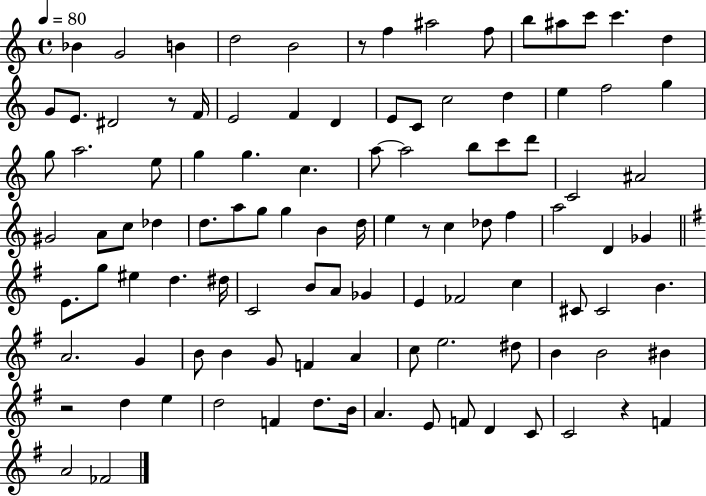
Bb4/q G4/h B4/q D5/h B4/h R/e F5/q A#5/h F5/e B5/e A#5/e C6/e C6/q. D5/q G4/e E4/e. D#4/h R/e F4/s E4/h F4/q D4/q E4/e C4/e C5/h D5/q E5/q F5/h G5/q G5/e A5/h. E5/e G5/q G5/q. C5/q. A5/e A5/h B5/e C6/e D6/e C4/h A#4/h G#4/h A4/e C5/e Db5/q D5/e. A5/e G5/e G5/q B4/q D5/s E5/q R/e C5/q Db5/e F5/q A5/h D4/q Gb4/q E4/e. G5/e E#5/q D5/q. D#5/s C4/h B4/e A4/e Gb4/q E4/q Fb4/h C5/q C#4/e C#4/h B4/q. A4/h. G4/q B4/e B4/q G4/e F4/q A4/q C5/e E5/h. D#5/e B4/q B4/h B#4/q R/h D5/q E5/q D5/h F4/q D5/e. B4/s A4/q. E4/e F4/e D4/q C4/e C4/h R/q F4/q A4/h Fb4/h